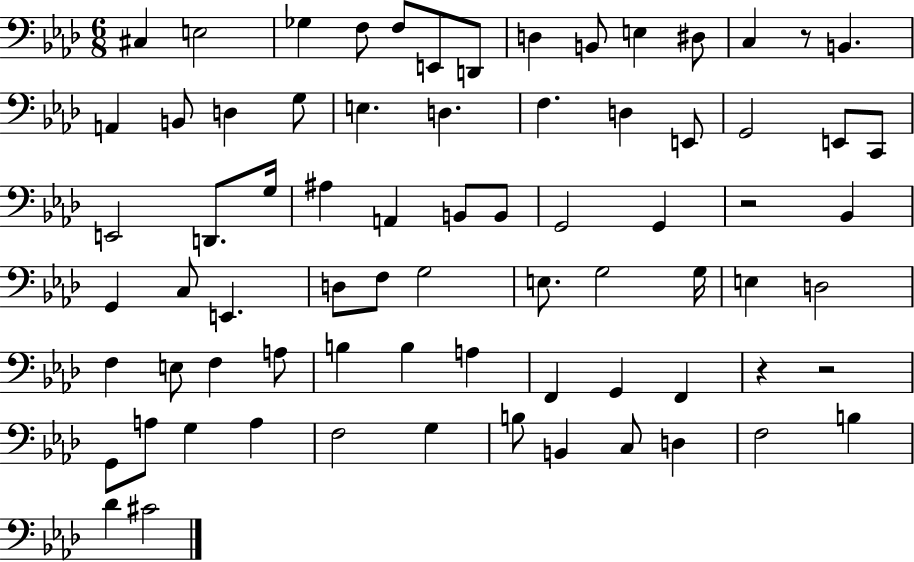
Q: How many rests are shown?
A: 4